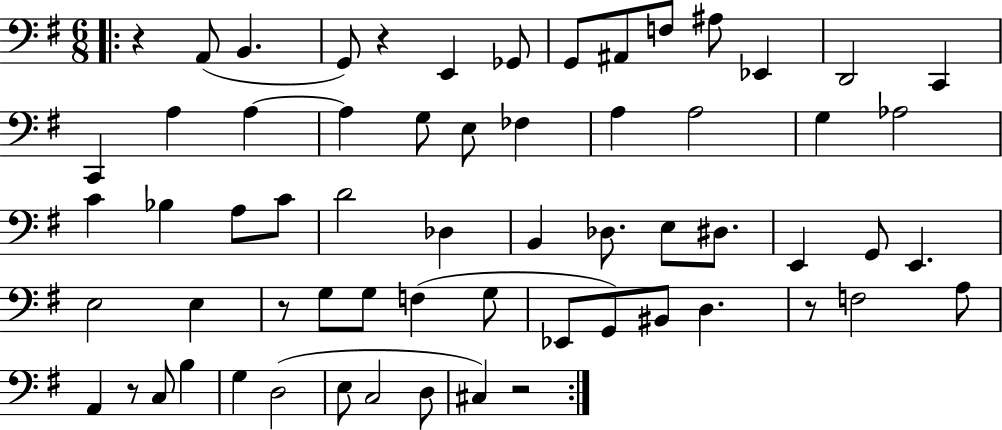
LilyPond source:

{
  \clef bass
  \numericTimeSignature
  \time 6/8
  \key g \major
  \repeat volta 2 { \bar ".|:" r4 a,8( b,4. | g,8) r4 e,4 ges,8 | g,8 ais,8 f8 ais8 ees,4 | d,2 c,4 | \break c,4 a4 a4~ | a4 g8 e8 fes4 | a4 a2 | g4 aes2 | \break c'4 bes4 a8 c'8 | d'2 des4 | b,4 des8. e8 dis8. | e,4 g,8 e,4. | \break e2 e4 | r8 g8 g8 f4( g8 | ees,8 g,8) bis,8 d4. | r8 f2 a8 | \break a,4 r8 c8 b4 | g4 d2( | e8 c2 d8 | cis4) r2 | \break }
}